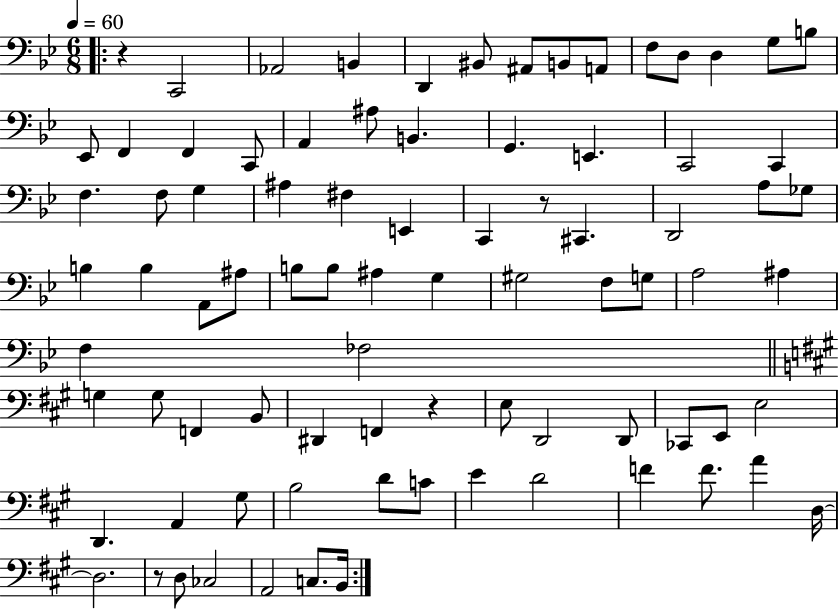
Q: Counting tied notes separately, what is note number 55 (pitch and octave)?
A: D#2